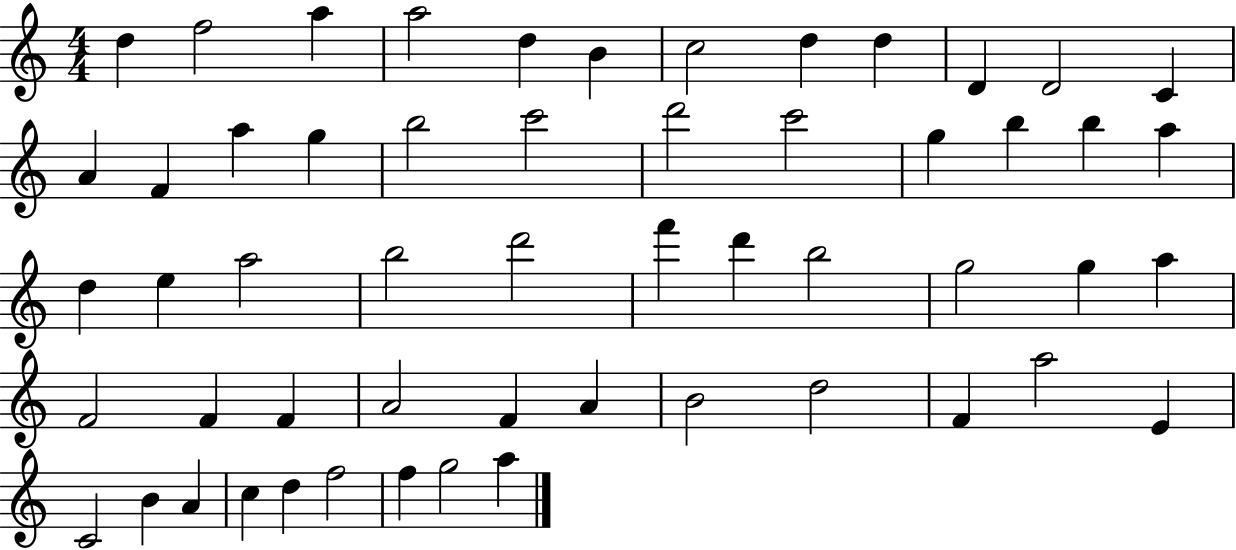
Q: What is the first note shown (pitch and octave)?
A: D5